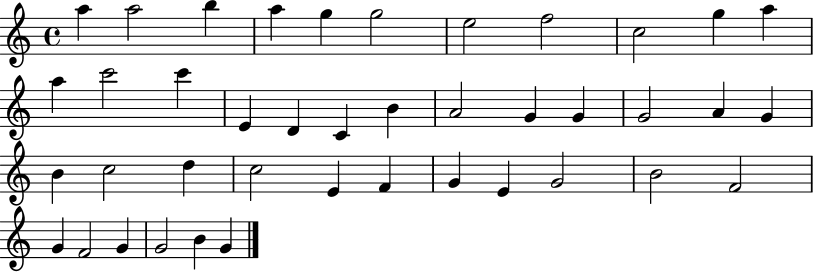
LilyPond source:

{
  \clef treble
  \time 4/4
  \defaultTimeSignature
  \key c \major
  a''4 a''2 b''4 | a''4 g''4 g''2 | e''2 f''2 | c''2 g''4 a''4 | \break a''4 c'''2 c'''4 | e'4 d'4 c'4 b'4 | a'2 g'4 g'4 | g'2 a'4 g'4 | \break b'4 c''2 d''4 | c''2 e'4 f'4 | g'4 e'4 g'2 | b'2 f'2 | \break g'4 f'2 g'4 | g'2 b'4 g'4 | \bar "|."
}